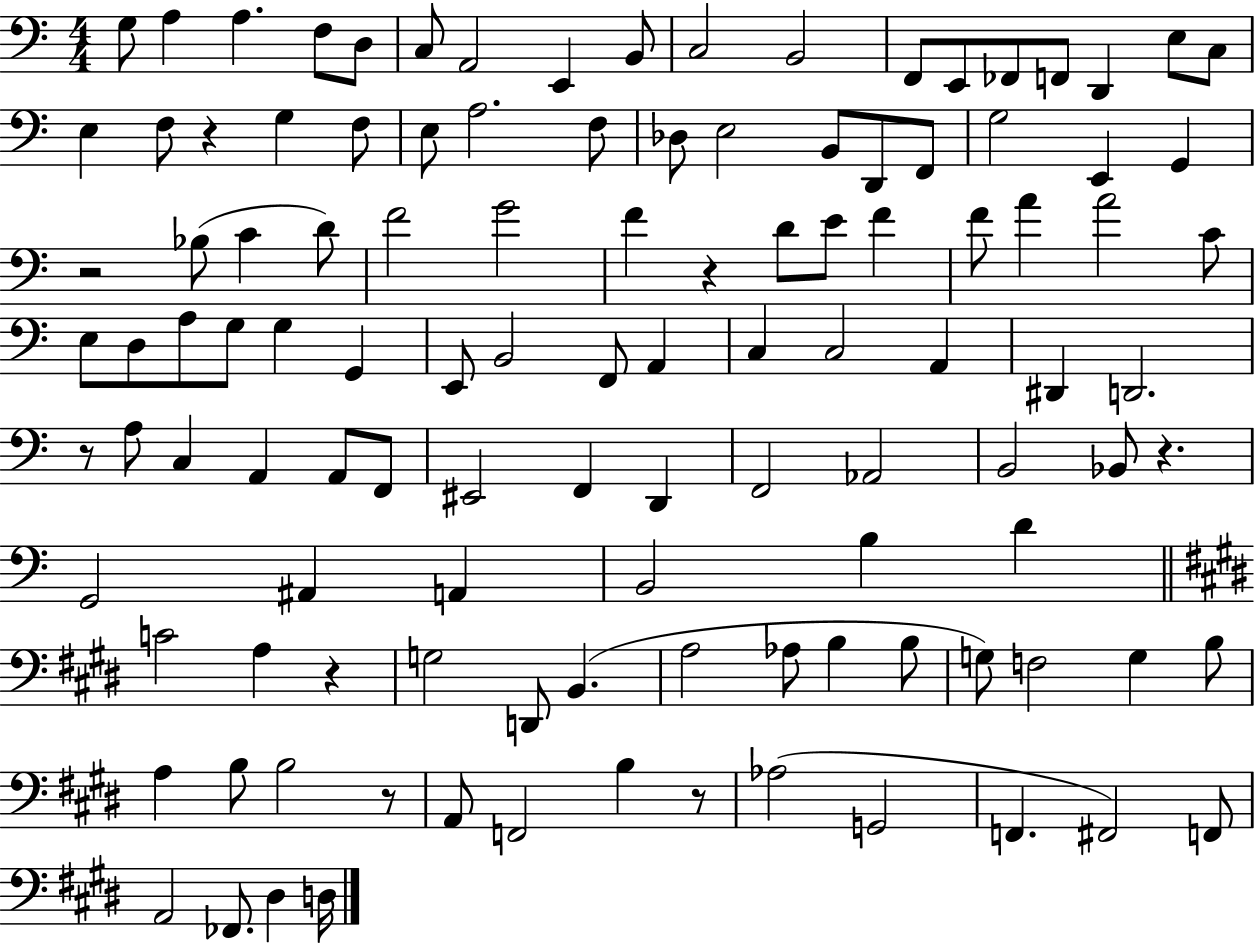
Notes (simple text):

G3/e A3/q A3/q. F3/e D3/e C3/e A2/h E2/q B2/e C3/h B2/h F2/e E2/e Fb2/e F2/e D2/q E3/e C3/e E3/q F3/e R/q G3/q F3/e E3/e A3/h. F3/e Db3/e E3/h B2/e D2/e F2/e G3/h E2/q G2/q R/h Bb3/e C4/q D4/e F4/h G4/h F4/q R/q D4/e E4/e F4/q F4/e A4/q A4/h C4/e E3/e D3/e A3/e G3/e G3/q G2/q E2/e B2/h F2/e A2/q C3/q C3/h A2/q D#2/q D2/h. R/e A3/e C3/q A2/q A2/e F2/e E#2/h F2/q D2/q F2/h Ab2/h B2/h Bb2/e R/q. G2/h A#2/q A2/q B2/h B3/q D4/q C4/h A3/q R/q G3/h D2/e B2/q. A3/h Ab3/e B3/q B3/e G3/e F3/h G3/q B3/e A3/q B3/e B3/h R/e A2/e F2/h B3/q R/e Ab3/h G2/h F2/q. F#2/h F2/e A2/h Fb2/e. D#3/q D3/s